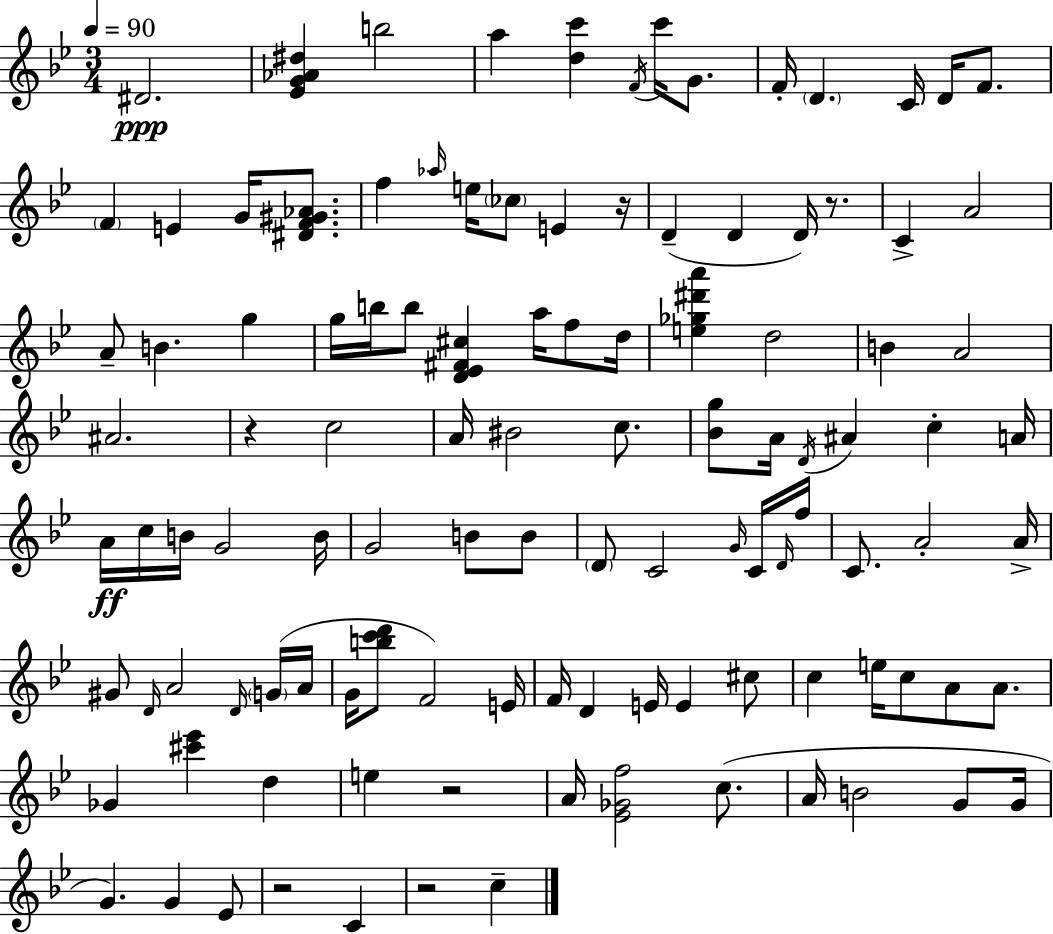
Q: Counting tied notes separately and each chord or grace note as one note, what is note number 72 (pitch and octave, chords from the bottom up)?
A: A4